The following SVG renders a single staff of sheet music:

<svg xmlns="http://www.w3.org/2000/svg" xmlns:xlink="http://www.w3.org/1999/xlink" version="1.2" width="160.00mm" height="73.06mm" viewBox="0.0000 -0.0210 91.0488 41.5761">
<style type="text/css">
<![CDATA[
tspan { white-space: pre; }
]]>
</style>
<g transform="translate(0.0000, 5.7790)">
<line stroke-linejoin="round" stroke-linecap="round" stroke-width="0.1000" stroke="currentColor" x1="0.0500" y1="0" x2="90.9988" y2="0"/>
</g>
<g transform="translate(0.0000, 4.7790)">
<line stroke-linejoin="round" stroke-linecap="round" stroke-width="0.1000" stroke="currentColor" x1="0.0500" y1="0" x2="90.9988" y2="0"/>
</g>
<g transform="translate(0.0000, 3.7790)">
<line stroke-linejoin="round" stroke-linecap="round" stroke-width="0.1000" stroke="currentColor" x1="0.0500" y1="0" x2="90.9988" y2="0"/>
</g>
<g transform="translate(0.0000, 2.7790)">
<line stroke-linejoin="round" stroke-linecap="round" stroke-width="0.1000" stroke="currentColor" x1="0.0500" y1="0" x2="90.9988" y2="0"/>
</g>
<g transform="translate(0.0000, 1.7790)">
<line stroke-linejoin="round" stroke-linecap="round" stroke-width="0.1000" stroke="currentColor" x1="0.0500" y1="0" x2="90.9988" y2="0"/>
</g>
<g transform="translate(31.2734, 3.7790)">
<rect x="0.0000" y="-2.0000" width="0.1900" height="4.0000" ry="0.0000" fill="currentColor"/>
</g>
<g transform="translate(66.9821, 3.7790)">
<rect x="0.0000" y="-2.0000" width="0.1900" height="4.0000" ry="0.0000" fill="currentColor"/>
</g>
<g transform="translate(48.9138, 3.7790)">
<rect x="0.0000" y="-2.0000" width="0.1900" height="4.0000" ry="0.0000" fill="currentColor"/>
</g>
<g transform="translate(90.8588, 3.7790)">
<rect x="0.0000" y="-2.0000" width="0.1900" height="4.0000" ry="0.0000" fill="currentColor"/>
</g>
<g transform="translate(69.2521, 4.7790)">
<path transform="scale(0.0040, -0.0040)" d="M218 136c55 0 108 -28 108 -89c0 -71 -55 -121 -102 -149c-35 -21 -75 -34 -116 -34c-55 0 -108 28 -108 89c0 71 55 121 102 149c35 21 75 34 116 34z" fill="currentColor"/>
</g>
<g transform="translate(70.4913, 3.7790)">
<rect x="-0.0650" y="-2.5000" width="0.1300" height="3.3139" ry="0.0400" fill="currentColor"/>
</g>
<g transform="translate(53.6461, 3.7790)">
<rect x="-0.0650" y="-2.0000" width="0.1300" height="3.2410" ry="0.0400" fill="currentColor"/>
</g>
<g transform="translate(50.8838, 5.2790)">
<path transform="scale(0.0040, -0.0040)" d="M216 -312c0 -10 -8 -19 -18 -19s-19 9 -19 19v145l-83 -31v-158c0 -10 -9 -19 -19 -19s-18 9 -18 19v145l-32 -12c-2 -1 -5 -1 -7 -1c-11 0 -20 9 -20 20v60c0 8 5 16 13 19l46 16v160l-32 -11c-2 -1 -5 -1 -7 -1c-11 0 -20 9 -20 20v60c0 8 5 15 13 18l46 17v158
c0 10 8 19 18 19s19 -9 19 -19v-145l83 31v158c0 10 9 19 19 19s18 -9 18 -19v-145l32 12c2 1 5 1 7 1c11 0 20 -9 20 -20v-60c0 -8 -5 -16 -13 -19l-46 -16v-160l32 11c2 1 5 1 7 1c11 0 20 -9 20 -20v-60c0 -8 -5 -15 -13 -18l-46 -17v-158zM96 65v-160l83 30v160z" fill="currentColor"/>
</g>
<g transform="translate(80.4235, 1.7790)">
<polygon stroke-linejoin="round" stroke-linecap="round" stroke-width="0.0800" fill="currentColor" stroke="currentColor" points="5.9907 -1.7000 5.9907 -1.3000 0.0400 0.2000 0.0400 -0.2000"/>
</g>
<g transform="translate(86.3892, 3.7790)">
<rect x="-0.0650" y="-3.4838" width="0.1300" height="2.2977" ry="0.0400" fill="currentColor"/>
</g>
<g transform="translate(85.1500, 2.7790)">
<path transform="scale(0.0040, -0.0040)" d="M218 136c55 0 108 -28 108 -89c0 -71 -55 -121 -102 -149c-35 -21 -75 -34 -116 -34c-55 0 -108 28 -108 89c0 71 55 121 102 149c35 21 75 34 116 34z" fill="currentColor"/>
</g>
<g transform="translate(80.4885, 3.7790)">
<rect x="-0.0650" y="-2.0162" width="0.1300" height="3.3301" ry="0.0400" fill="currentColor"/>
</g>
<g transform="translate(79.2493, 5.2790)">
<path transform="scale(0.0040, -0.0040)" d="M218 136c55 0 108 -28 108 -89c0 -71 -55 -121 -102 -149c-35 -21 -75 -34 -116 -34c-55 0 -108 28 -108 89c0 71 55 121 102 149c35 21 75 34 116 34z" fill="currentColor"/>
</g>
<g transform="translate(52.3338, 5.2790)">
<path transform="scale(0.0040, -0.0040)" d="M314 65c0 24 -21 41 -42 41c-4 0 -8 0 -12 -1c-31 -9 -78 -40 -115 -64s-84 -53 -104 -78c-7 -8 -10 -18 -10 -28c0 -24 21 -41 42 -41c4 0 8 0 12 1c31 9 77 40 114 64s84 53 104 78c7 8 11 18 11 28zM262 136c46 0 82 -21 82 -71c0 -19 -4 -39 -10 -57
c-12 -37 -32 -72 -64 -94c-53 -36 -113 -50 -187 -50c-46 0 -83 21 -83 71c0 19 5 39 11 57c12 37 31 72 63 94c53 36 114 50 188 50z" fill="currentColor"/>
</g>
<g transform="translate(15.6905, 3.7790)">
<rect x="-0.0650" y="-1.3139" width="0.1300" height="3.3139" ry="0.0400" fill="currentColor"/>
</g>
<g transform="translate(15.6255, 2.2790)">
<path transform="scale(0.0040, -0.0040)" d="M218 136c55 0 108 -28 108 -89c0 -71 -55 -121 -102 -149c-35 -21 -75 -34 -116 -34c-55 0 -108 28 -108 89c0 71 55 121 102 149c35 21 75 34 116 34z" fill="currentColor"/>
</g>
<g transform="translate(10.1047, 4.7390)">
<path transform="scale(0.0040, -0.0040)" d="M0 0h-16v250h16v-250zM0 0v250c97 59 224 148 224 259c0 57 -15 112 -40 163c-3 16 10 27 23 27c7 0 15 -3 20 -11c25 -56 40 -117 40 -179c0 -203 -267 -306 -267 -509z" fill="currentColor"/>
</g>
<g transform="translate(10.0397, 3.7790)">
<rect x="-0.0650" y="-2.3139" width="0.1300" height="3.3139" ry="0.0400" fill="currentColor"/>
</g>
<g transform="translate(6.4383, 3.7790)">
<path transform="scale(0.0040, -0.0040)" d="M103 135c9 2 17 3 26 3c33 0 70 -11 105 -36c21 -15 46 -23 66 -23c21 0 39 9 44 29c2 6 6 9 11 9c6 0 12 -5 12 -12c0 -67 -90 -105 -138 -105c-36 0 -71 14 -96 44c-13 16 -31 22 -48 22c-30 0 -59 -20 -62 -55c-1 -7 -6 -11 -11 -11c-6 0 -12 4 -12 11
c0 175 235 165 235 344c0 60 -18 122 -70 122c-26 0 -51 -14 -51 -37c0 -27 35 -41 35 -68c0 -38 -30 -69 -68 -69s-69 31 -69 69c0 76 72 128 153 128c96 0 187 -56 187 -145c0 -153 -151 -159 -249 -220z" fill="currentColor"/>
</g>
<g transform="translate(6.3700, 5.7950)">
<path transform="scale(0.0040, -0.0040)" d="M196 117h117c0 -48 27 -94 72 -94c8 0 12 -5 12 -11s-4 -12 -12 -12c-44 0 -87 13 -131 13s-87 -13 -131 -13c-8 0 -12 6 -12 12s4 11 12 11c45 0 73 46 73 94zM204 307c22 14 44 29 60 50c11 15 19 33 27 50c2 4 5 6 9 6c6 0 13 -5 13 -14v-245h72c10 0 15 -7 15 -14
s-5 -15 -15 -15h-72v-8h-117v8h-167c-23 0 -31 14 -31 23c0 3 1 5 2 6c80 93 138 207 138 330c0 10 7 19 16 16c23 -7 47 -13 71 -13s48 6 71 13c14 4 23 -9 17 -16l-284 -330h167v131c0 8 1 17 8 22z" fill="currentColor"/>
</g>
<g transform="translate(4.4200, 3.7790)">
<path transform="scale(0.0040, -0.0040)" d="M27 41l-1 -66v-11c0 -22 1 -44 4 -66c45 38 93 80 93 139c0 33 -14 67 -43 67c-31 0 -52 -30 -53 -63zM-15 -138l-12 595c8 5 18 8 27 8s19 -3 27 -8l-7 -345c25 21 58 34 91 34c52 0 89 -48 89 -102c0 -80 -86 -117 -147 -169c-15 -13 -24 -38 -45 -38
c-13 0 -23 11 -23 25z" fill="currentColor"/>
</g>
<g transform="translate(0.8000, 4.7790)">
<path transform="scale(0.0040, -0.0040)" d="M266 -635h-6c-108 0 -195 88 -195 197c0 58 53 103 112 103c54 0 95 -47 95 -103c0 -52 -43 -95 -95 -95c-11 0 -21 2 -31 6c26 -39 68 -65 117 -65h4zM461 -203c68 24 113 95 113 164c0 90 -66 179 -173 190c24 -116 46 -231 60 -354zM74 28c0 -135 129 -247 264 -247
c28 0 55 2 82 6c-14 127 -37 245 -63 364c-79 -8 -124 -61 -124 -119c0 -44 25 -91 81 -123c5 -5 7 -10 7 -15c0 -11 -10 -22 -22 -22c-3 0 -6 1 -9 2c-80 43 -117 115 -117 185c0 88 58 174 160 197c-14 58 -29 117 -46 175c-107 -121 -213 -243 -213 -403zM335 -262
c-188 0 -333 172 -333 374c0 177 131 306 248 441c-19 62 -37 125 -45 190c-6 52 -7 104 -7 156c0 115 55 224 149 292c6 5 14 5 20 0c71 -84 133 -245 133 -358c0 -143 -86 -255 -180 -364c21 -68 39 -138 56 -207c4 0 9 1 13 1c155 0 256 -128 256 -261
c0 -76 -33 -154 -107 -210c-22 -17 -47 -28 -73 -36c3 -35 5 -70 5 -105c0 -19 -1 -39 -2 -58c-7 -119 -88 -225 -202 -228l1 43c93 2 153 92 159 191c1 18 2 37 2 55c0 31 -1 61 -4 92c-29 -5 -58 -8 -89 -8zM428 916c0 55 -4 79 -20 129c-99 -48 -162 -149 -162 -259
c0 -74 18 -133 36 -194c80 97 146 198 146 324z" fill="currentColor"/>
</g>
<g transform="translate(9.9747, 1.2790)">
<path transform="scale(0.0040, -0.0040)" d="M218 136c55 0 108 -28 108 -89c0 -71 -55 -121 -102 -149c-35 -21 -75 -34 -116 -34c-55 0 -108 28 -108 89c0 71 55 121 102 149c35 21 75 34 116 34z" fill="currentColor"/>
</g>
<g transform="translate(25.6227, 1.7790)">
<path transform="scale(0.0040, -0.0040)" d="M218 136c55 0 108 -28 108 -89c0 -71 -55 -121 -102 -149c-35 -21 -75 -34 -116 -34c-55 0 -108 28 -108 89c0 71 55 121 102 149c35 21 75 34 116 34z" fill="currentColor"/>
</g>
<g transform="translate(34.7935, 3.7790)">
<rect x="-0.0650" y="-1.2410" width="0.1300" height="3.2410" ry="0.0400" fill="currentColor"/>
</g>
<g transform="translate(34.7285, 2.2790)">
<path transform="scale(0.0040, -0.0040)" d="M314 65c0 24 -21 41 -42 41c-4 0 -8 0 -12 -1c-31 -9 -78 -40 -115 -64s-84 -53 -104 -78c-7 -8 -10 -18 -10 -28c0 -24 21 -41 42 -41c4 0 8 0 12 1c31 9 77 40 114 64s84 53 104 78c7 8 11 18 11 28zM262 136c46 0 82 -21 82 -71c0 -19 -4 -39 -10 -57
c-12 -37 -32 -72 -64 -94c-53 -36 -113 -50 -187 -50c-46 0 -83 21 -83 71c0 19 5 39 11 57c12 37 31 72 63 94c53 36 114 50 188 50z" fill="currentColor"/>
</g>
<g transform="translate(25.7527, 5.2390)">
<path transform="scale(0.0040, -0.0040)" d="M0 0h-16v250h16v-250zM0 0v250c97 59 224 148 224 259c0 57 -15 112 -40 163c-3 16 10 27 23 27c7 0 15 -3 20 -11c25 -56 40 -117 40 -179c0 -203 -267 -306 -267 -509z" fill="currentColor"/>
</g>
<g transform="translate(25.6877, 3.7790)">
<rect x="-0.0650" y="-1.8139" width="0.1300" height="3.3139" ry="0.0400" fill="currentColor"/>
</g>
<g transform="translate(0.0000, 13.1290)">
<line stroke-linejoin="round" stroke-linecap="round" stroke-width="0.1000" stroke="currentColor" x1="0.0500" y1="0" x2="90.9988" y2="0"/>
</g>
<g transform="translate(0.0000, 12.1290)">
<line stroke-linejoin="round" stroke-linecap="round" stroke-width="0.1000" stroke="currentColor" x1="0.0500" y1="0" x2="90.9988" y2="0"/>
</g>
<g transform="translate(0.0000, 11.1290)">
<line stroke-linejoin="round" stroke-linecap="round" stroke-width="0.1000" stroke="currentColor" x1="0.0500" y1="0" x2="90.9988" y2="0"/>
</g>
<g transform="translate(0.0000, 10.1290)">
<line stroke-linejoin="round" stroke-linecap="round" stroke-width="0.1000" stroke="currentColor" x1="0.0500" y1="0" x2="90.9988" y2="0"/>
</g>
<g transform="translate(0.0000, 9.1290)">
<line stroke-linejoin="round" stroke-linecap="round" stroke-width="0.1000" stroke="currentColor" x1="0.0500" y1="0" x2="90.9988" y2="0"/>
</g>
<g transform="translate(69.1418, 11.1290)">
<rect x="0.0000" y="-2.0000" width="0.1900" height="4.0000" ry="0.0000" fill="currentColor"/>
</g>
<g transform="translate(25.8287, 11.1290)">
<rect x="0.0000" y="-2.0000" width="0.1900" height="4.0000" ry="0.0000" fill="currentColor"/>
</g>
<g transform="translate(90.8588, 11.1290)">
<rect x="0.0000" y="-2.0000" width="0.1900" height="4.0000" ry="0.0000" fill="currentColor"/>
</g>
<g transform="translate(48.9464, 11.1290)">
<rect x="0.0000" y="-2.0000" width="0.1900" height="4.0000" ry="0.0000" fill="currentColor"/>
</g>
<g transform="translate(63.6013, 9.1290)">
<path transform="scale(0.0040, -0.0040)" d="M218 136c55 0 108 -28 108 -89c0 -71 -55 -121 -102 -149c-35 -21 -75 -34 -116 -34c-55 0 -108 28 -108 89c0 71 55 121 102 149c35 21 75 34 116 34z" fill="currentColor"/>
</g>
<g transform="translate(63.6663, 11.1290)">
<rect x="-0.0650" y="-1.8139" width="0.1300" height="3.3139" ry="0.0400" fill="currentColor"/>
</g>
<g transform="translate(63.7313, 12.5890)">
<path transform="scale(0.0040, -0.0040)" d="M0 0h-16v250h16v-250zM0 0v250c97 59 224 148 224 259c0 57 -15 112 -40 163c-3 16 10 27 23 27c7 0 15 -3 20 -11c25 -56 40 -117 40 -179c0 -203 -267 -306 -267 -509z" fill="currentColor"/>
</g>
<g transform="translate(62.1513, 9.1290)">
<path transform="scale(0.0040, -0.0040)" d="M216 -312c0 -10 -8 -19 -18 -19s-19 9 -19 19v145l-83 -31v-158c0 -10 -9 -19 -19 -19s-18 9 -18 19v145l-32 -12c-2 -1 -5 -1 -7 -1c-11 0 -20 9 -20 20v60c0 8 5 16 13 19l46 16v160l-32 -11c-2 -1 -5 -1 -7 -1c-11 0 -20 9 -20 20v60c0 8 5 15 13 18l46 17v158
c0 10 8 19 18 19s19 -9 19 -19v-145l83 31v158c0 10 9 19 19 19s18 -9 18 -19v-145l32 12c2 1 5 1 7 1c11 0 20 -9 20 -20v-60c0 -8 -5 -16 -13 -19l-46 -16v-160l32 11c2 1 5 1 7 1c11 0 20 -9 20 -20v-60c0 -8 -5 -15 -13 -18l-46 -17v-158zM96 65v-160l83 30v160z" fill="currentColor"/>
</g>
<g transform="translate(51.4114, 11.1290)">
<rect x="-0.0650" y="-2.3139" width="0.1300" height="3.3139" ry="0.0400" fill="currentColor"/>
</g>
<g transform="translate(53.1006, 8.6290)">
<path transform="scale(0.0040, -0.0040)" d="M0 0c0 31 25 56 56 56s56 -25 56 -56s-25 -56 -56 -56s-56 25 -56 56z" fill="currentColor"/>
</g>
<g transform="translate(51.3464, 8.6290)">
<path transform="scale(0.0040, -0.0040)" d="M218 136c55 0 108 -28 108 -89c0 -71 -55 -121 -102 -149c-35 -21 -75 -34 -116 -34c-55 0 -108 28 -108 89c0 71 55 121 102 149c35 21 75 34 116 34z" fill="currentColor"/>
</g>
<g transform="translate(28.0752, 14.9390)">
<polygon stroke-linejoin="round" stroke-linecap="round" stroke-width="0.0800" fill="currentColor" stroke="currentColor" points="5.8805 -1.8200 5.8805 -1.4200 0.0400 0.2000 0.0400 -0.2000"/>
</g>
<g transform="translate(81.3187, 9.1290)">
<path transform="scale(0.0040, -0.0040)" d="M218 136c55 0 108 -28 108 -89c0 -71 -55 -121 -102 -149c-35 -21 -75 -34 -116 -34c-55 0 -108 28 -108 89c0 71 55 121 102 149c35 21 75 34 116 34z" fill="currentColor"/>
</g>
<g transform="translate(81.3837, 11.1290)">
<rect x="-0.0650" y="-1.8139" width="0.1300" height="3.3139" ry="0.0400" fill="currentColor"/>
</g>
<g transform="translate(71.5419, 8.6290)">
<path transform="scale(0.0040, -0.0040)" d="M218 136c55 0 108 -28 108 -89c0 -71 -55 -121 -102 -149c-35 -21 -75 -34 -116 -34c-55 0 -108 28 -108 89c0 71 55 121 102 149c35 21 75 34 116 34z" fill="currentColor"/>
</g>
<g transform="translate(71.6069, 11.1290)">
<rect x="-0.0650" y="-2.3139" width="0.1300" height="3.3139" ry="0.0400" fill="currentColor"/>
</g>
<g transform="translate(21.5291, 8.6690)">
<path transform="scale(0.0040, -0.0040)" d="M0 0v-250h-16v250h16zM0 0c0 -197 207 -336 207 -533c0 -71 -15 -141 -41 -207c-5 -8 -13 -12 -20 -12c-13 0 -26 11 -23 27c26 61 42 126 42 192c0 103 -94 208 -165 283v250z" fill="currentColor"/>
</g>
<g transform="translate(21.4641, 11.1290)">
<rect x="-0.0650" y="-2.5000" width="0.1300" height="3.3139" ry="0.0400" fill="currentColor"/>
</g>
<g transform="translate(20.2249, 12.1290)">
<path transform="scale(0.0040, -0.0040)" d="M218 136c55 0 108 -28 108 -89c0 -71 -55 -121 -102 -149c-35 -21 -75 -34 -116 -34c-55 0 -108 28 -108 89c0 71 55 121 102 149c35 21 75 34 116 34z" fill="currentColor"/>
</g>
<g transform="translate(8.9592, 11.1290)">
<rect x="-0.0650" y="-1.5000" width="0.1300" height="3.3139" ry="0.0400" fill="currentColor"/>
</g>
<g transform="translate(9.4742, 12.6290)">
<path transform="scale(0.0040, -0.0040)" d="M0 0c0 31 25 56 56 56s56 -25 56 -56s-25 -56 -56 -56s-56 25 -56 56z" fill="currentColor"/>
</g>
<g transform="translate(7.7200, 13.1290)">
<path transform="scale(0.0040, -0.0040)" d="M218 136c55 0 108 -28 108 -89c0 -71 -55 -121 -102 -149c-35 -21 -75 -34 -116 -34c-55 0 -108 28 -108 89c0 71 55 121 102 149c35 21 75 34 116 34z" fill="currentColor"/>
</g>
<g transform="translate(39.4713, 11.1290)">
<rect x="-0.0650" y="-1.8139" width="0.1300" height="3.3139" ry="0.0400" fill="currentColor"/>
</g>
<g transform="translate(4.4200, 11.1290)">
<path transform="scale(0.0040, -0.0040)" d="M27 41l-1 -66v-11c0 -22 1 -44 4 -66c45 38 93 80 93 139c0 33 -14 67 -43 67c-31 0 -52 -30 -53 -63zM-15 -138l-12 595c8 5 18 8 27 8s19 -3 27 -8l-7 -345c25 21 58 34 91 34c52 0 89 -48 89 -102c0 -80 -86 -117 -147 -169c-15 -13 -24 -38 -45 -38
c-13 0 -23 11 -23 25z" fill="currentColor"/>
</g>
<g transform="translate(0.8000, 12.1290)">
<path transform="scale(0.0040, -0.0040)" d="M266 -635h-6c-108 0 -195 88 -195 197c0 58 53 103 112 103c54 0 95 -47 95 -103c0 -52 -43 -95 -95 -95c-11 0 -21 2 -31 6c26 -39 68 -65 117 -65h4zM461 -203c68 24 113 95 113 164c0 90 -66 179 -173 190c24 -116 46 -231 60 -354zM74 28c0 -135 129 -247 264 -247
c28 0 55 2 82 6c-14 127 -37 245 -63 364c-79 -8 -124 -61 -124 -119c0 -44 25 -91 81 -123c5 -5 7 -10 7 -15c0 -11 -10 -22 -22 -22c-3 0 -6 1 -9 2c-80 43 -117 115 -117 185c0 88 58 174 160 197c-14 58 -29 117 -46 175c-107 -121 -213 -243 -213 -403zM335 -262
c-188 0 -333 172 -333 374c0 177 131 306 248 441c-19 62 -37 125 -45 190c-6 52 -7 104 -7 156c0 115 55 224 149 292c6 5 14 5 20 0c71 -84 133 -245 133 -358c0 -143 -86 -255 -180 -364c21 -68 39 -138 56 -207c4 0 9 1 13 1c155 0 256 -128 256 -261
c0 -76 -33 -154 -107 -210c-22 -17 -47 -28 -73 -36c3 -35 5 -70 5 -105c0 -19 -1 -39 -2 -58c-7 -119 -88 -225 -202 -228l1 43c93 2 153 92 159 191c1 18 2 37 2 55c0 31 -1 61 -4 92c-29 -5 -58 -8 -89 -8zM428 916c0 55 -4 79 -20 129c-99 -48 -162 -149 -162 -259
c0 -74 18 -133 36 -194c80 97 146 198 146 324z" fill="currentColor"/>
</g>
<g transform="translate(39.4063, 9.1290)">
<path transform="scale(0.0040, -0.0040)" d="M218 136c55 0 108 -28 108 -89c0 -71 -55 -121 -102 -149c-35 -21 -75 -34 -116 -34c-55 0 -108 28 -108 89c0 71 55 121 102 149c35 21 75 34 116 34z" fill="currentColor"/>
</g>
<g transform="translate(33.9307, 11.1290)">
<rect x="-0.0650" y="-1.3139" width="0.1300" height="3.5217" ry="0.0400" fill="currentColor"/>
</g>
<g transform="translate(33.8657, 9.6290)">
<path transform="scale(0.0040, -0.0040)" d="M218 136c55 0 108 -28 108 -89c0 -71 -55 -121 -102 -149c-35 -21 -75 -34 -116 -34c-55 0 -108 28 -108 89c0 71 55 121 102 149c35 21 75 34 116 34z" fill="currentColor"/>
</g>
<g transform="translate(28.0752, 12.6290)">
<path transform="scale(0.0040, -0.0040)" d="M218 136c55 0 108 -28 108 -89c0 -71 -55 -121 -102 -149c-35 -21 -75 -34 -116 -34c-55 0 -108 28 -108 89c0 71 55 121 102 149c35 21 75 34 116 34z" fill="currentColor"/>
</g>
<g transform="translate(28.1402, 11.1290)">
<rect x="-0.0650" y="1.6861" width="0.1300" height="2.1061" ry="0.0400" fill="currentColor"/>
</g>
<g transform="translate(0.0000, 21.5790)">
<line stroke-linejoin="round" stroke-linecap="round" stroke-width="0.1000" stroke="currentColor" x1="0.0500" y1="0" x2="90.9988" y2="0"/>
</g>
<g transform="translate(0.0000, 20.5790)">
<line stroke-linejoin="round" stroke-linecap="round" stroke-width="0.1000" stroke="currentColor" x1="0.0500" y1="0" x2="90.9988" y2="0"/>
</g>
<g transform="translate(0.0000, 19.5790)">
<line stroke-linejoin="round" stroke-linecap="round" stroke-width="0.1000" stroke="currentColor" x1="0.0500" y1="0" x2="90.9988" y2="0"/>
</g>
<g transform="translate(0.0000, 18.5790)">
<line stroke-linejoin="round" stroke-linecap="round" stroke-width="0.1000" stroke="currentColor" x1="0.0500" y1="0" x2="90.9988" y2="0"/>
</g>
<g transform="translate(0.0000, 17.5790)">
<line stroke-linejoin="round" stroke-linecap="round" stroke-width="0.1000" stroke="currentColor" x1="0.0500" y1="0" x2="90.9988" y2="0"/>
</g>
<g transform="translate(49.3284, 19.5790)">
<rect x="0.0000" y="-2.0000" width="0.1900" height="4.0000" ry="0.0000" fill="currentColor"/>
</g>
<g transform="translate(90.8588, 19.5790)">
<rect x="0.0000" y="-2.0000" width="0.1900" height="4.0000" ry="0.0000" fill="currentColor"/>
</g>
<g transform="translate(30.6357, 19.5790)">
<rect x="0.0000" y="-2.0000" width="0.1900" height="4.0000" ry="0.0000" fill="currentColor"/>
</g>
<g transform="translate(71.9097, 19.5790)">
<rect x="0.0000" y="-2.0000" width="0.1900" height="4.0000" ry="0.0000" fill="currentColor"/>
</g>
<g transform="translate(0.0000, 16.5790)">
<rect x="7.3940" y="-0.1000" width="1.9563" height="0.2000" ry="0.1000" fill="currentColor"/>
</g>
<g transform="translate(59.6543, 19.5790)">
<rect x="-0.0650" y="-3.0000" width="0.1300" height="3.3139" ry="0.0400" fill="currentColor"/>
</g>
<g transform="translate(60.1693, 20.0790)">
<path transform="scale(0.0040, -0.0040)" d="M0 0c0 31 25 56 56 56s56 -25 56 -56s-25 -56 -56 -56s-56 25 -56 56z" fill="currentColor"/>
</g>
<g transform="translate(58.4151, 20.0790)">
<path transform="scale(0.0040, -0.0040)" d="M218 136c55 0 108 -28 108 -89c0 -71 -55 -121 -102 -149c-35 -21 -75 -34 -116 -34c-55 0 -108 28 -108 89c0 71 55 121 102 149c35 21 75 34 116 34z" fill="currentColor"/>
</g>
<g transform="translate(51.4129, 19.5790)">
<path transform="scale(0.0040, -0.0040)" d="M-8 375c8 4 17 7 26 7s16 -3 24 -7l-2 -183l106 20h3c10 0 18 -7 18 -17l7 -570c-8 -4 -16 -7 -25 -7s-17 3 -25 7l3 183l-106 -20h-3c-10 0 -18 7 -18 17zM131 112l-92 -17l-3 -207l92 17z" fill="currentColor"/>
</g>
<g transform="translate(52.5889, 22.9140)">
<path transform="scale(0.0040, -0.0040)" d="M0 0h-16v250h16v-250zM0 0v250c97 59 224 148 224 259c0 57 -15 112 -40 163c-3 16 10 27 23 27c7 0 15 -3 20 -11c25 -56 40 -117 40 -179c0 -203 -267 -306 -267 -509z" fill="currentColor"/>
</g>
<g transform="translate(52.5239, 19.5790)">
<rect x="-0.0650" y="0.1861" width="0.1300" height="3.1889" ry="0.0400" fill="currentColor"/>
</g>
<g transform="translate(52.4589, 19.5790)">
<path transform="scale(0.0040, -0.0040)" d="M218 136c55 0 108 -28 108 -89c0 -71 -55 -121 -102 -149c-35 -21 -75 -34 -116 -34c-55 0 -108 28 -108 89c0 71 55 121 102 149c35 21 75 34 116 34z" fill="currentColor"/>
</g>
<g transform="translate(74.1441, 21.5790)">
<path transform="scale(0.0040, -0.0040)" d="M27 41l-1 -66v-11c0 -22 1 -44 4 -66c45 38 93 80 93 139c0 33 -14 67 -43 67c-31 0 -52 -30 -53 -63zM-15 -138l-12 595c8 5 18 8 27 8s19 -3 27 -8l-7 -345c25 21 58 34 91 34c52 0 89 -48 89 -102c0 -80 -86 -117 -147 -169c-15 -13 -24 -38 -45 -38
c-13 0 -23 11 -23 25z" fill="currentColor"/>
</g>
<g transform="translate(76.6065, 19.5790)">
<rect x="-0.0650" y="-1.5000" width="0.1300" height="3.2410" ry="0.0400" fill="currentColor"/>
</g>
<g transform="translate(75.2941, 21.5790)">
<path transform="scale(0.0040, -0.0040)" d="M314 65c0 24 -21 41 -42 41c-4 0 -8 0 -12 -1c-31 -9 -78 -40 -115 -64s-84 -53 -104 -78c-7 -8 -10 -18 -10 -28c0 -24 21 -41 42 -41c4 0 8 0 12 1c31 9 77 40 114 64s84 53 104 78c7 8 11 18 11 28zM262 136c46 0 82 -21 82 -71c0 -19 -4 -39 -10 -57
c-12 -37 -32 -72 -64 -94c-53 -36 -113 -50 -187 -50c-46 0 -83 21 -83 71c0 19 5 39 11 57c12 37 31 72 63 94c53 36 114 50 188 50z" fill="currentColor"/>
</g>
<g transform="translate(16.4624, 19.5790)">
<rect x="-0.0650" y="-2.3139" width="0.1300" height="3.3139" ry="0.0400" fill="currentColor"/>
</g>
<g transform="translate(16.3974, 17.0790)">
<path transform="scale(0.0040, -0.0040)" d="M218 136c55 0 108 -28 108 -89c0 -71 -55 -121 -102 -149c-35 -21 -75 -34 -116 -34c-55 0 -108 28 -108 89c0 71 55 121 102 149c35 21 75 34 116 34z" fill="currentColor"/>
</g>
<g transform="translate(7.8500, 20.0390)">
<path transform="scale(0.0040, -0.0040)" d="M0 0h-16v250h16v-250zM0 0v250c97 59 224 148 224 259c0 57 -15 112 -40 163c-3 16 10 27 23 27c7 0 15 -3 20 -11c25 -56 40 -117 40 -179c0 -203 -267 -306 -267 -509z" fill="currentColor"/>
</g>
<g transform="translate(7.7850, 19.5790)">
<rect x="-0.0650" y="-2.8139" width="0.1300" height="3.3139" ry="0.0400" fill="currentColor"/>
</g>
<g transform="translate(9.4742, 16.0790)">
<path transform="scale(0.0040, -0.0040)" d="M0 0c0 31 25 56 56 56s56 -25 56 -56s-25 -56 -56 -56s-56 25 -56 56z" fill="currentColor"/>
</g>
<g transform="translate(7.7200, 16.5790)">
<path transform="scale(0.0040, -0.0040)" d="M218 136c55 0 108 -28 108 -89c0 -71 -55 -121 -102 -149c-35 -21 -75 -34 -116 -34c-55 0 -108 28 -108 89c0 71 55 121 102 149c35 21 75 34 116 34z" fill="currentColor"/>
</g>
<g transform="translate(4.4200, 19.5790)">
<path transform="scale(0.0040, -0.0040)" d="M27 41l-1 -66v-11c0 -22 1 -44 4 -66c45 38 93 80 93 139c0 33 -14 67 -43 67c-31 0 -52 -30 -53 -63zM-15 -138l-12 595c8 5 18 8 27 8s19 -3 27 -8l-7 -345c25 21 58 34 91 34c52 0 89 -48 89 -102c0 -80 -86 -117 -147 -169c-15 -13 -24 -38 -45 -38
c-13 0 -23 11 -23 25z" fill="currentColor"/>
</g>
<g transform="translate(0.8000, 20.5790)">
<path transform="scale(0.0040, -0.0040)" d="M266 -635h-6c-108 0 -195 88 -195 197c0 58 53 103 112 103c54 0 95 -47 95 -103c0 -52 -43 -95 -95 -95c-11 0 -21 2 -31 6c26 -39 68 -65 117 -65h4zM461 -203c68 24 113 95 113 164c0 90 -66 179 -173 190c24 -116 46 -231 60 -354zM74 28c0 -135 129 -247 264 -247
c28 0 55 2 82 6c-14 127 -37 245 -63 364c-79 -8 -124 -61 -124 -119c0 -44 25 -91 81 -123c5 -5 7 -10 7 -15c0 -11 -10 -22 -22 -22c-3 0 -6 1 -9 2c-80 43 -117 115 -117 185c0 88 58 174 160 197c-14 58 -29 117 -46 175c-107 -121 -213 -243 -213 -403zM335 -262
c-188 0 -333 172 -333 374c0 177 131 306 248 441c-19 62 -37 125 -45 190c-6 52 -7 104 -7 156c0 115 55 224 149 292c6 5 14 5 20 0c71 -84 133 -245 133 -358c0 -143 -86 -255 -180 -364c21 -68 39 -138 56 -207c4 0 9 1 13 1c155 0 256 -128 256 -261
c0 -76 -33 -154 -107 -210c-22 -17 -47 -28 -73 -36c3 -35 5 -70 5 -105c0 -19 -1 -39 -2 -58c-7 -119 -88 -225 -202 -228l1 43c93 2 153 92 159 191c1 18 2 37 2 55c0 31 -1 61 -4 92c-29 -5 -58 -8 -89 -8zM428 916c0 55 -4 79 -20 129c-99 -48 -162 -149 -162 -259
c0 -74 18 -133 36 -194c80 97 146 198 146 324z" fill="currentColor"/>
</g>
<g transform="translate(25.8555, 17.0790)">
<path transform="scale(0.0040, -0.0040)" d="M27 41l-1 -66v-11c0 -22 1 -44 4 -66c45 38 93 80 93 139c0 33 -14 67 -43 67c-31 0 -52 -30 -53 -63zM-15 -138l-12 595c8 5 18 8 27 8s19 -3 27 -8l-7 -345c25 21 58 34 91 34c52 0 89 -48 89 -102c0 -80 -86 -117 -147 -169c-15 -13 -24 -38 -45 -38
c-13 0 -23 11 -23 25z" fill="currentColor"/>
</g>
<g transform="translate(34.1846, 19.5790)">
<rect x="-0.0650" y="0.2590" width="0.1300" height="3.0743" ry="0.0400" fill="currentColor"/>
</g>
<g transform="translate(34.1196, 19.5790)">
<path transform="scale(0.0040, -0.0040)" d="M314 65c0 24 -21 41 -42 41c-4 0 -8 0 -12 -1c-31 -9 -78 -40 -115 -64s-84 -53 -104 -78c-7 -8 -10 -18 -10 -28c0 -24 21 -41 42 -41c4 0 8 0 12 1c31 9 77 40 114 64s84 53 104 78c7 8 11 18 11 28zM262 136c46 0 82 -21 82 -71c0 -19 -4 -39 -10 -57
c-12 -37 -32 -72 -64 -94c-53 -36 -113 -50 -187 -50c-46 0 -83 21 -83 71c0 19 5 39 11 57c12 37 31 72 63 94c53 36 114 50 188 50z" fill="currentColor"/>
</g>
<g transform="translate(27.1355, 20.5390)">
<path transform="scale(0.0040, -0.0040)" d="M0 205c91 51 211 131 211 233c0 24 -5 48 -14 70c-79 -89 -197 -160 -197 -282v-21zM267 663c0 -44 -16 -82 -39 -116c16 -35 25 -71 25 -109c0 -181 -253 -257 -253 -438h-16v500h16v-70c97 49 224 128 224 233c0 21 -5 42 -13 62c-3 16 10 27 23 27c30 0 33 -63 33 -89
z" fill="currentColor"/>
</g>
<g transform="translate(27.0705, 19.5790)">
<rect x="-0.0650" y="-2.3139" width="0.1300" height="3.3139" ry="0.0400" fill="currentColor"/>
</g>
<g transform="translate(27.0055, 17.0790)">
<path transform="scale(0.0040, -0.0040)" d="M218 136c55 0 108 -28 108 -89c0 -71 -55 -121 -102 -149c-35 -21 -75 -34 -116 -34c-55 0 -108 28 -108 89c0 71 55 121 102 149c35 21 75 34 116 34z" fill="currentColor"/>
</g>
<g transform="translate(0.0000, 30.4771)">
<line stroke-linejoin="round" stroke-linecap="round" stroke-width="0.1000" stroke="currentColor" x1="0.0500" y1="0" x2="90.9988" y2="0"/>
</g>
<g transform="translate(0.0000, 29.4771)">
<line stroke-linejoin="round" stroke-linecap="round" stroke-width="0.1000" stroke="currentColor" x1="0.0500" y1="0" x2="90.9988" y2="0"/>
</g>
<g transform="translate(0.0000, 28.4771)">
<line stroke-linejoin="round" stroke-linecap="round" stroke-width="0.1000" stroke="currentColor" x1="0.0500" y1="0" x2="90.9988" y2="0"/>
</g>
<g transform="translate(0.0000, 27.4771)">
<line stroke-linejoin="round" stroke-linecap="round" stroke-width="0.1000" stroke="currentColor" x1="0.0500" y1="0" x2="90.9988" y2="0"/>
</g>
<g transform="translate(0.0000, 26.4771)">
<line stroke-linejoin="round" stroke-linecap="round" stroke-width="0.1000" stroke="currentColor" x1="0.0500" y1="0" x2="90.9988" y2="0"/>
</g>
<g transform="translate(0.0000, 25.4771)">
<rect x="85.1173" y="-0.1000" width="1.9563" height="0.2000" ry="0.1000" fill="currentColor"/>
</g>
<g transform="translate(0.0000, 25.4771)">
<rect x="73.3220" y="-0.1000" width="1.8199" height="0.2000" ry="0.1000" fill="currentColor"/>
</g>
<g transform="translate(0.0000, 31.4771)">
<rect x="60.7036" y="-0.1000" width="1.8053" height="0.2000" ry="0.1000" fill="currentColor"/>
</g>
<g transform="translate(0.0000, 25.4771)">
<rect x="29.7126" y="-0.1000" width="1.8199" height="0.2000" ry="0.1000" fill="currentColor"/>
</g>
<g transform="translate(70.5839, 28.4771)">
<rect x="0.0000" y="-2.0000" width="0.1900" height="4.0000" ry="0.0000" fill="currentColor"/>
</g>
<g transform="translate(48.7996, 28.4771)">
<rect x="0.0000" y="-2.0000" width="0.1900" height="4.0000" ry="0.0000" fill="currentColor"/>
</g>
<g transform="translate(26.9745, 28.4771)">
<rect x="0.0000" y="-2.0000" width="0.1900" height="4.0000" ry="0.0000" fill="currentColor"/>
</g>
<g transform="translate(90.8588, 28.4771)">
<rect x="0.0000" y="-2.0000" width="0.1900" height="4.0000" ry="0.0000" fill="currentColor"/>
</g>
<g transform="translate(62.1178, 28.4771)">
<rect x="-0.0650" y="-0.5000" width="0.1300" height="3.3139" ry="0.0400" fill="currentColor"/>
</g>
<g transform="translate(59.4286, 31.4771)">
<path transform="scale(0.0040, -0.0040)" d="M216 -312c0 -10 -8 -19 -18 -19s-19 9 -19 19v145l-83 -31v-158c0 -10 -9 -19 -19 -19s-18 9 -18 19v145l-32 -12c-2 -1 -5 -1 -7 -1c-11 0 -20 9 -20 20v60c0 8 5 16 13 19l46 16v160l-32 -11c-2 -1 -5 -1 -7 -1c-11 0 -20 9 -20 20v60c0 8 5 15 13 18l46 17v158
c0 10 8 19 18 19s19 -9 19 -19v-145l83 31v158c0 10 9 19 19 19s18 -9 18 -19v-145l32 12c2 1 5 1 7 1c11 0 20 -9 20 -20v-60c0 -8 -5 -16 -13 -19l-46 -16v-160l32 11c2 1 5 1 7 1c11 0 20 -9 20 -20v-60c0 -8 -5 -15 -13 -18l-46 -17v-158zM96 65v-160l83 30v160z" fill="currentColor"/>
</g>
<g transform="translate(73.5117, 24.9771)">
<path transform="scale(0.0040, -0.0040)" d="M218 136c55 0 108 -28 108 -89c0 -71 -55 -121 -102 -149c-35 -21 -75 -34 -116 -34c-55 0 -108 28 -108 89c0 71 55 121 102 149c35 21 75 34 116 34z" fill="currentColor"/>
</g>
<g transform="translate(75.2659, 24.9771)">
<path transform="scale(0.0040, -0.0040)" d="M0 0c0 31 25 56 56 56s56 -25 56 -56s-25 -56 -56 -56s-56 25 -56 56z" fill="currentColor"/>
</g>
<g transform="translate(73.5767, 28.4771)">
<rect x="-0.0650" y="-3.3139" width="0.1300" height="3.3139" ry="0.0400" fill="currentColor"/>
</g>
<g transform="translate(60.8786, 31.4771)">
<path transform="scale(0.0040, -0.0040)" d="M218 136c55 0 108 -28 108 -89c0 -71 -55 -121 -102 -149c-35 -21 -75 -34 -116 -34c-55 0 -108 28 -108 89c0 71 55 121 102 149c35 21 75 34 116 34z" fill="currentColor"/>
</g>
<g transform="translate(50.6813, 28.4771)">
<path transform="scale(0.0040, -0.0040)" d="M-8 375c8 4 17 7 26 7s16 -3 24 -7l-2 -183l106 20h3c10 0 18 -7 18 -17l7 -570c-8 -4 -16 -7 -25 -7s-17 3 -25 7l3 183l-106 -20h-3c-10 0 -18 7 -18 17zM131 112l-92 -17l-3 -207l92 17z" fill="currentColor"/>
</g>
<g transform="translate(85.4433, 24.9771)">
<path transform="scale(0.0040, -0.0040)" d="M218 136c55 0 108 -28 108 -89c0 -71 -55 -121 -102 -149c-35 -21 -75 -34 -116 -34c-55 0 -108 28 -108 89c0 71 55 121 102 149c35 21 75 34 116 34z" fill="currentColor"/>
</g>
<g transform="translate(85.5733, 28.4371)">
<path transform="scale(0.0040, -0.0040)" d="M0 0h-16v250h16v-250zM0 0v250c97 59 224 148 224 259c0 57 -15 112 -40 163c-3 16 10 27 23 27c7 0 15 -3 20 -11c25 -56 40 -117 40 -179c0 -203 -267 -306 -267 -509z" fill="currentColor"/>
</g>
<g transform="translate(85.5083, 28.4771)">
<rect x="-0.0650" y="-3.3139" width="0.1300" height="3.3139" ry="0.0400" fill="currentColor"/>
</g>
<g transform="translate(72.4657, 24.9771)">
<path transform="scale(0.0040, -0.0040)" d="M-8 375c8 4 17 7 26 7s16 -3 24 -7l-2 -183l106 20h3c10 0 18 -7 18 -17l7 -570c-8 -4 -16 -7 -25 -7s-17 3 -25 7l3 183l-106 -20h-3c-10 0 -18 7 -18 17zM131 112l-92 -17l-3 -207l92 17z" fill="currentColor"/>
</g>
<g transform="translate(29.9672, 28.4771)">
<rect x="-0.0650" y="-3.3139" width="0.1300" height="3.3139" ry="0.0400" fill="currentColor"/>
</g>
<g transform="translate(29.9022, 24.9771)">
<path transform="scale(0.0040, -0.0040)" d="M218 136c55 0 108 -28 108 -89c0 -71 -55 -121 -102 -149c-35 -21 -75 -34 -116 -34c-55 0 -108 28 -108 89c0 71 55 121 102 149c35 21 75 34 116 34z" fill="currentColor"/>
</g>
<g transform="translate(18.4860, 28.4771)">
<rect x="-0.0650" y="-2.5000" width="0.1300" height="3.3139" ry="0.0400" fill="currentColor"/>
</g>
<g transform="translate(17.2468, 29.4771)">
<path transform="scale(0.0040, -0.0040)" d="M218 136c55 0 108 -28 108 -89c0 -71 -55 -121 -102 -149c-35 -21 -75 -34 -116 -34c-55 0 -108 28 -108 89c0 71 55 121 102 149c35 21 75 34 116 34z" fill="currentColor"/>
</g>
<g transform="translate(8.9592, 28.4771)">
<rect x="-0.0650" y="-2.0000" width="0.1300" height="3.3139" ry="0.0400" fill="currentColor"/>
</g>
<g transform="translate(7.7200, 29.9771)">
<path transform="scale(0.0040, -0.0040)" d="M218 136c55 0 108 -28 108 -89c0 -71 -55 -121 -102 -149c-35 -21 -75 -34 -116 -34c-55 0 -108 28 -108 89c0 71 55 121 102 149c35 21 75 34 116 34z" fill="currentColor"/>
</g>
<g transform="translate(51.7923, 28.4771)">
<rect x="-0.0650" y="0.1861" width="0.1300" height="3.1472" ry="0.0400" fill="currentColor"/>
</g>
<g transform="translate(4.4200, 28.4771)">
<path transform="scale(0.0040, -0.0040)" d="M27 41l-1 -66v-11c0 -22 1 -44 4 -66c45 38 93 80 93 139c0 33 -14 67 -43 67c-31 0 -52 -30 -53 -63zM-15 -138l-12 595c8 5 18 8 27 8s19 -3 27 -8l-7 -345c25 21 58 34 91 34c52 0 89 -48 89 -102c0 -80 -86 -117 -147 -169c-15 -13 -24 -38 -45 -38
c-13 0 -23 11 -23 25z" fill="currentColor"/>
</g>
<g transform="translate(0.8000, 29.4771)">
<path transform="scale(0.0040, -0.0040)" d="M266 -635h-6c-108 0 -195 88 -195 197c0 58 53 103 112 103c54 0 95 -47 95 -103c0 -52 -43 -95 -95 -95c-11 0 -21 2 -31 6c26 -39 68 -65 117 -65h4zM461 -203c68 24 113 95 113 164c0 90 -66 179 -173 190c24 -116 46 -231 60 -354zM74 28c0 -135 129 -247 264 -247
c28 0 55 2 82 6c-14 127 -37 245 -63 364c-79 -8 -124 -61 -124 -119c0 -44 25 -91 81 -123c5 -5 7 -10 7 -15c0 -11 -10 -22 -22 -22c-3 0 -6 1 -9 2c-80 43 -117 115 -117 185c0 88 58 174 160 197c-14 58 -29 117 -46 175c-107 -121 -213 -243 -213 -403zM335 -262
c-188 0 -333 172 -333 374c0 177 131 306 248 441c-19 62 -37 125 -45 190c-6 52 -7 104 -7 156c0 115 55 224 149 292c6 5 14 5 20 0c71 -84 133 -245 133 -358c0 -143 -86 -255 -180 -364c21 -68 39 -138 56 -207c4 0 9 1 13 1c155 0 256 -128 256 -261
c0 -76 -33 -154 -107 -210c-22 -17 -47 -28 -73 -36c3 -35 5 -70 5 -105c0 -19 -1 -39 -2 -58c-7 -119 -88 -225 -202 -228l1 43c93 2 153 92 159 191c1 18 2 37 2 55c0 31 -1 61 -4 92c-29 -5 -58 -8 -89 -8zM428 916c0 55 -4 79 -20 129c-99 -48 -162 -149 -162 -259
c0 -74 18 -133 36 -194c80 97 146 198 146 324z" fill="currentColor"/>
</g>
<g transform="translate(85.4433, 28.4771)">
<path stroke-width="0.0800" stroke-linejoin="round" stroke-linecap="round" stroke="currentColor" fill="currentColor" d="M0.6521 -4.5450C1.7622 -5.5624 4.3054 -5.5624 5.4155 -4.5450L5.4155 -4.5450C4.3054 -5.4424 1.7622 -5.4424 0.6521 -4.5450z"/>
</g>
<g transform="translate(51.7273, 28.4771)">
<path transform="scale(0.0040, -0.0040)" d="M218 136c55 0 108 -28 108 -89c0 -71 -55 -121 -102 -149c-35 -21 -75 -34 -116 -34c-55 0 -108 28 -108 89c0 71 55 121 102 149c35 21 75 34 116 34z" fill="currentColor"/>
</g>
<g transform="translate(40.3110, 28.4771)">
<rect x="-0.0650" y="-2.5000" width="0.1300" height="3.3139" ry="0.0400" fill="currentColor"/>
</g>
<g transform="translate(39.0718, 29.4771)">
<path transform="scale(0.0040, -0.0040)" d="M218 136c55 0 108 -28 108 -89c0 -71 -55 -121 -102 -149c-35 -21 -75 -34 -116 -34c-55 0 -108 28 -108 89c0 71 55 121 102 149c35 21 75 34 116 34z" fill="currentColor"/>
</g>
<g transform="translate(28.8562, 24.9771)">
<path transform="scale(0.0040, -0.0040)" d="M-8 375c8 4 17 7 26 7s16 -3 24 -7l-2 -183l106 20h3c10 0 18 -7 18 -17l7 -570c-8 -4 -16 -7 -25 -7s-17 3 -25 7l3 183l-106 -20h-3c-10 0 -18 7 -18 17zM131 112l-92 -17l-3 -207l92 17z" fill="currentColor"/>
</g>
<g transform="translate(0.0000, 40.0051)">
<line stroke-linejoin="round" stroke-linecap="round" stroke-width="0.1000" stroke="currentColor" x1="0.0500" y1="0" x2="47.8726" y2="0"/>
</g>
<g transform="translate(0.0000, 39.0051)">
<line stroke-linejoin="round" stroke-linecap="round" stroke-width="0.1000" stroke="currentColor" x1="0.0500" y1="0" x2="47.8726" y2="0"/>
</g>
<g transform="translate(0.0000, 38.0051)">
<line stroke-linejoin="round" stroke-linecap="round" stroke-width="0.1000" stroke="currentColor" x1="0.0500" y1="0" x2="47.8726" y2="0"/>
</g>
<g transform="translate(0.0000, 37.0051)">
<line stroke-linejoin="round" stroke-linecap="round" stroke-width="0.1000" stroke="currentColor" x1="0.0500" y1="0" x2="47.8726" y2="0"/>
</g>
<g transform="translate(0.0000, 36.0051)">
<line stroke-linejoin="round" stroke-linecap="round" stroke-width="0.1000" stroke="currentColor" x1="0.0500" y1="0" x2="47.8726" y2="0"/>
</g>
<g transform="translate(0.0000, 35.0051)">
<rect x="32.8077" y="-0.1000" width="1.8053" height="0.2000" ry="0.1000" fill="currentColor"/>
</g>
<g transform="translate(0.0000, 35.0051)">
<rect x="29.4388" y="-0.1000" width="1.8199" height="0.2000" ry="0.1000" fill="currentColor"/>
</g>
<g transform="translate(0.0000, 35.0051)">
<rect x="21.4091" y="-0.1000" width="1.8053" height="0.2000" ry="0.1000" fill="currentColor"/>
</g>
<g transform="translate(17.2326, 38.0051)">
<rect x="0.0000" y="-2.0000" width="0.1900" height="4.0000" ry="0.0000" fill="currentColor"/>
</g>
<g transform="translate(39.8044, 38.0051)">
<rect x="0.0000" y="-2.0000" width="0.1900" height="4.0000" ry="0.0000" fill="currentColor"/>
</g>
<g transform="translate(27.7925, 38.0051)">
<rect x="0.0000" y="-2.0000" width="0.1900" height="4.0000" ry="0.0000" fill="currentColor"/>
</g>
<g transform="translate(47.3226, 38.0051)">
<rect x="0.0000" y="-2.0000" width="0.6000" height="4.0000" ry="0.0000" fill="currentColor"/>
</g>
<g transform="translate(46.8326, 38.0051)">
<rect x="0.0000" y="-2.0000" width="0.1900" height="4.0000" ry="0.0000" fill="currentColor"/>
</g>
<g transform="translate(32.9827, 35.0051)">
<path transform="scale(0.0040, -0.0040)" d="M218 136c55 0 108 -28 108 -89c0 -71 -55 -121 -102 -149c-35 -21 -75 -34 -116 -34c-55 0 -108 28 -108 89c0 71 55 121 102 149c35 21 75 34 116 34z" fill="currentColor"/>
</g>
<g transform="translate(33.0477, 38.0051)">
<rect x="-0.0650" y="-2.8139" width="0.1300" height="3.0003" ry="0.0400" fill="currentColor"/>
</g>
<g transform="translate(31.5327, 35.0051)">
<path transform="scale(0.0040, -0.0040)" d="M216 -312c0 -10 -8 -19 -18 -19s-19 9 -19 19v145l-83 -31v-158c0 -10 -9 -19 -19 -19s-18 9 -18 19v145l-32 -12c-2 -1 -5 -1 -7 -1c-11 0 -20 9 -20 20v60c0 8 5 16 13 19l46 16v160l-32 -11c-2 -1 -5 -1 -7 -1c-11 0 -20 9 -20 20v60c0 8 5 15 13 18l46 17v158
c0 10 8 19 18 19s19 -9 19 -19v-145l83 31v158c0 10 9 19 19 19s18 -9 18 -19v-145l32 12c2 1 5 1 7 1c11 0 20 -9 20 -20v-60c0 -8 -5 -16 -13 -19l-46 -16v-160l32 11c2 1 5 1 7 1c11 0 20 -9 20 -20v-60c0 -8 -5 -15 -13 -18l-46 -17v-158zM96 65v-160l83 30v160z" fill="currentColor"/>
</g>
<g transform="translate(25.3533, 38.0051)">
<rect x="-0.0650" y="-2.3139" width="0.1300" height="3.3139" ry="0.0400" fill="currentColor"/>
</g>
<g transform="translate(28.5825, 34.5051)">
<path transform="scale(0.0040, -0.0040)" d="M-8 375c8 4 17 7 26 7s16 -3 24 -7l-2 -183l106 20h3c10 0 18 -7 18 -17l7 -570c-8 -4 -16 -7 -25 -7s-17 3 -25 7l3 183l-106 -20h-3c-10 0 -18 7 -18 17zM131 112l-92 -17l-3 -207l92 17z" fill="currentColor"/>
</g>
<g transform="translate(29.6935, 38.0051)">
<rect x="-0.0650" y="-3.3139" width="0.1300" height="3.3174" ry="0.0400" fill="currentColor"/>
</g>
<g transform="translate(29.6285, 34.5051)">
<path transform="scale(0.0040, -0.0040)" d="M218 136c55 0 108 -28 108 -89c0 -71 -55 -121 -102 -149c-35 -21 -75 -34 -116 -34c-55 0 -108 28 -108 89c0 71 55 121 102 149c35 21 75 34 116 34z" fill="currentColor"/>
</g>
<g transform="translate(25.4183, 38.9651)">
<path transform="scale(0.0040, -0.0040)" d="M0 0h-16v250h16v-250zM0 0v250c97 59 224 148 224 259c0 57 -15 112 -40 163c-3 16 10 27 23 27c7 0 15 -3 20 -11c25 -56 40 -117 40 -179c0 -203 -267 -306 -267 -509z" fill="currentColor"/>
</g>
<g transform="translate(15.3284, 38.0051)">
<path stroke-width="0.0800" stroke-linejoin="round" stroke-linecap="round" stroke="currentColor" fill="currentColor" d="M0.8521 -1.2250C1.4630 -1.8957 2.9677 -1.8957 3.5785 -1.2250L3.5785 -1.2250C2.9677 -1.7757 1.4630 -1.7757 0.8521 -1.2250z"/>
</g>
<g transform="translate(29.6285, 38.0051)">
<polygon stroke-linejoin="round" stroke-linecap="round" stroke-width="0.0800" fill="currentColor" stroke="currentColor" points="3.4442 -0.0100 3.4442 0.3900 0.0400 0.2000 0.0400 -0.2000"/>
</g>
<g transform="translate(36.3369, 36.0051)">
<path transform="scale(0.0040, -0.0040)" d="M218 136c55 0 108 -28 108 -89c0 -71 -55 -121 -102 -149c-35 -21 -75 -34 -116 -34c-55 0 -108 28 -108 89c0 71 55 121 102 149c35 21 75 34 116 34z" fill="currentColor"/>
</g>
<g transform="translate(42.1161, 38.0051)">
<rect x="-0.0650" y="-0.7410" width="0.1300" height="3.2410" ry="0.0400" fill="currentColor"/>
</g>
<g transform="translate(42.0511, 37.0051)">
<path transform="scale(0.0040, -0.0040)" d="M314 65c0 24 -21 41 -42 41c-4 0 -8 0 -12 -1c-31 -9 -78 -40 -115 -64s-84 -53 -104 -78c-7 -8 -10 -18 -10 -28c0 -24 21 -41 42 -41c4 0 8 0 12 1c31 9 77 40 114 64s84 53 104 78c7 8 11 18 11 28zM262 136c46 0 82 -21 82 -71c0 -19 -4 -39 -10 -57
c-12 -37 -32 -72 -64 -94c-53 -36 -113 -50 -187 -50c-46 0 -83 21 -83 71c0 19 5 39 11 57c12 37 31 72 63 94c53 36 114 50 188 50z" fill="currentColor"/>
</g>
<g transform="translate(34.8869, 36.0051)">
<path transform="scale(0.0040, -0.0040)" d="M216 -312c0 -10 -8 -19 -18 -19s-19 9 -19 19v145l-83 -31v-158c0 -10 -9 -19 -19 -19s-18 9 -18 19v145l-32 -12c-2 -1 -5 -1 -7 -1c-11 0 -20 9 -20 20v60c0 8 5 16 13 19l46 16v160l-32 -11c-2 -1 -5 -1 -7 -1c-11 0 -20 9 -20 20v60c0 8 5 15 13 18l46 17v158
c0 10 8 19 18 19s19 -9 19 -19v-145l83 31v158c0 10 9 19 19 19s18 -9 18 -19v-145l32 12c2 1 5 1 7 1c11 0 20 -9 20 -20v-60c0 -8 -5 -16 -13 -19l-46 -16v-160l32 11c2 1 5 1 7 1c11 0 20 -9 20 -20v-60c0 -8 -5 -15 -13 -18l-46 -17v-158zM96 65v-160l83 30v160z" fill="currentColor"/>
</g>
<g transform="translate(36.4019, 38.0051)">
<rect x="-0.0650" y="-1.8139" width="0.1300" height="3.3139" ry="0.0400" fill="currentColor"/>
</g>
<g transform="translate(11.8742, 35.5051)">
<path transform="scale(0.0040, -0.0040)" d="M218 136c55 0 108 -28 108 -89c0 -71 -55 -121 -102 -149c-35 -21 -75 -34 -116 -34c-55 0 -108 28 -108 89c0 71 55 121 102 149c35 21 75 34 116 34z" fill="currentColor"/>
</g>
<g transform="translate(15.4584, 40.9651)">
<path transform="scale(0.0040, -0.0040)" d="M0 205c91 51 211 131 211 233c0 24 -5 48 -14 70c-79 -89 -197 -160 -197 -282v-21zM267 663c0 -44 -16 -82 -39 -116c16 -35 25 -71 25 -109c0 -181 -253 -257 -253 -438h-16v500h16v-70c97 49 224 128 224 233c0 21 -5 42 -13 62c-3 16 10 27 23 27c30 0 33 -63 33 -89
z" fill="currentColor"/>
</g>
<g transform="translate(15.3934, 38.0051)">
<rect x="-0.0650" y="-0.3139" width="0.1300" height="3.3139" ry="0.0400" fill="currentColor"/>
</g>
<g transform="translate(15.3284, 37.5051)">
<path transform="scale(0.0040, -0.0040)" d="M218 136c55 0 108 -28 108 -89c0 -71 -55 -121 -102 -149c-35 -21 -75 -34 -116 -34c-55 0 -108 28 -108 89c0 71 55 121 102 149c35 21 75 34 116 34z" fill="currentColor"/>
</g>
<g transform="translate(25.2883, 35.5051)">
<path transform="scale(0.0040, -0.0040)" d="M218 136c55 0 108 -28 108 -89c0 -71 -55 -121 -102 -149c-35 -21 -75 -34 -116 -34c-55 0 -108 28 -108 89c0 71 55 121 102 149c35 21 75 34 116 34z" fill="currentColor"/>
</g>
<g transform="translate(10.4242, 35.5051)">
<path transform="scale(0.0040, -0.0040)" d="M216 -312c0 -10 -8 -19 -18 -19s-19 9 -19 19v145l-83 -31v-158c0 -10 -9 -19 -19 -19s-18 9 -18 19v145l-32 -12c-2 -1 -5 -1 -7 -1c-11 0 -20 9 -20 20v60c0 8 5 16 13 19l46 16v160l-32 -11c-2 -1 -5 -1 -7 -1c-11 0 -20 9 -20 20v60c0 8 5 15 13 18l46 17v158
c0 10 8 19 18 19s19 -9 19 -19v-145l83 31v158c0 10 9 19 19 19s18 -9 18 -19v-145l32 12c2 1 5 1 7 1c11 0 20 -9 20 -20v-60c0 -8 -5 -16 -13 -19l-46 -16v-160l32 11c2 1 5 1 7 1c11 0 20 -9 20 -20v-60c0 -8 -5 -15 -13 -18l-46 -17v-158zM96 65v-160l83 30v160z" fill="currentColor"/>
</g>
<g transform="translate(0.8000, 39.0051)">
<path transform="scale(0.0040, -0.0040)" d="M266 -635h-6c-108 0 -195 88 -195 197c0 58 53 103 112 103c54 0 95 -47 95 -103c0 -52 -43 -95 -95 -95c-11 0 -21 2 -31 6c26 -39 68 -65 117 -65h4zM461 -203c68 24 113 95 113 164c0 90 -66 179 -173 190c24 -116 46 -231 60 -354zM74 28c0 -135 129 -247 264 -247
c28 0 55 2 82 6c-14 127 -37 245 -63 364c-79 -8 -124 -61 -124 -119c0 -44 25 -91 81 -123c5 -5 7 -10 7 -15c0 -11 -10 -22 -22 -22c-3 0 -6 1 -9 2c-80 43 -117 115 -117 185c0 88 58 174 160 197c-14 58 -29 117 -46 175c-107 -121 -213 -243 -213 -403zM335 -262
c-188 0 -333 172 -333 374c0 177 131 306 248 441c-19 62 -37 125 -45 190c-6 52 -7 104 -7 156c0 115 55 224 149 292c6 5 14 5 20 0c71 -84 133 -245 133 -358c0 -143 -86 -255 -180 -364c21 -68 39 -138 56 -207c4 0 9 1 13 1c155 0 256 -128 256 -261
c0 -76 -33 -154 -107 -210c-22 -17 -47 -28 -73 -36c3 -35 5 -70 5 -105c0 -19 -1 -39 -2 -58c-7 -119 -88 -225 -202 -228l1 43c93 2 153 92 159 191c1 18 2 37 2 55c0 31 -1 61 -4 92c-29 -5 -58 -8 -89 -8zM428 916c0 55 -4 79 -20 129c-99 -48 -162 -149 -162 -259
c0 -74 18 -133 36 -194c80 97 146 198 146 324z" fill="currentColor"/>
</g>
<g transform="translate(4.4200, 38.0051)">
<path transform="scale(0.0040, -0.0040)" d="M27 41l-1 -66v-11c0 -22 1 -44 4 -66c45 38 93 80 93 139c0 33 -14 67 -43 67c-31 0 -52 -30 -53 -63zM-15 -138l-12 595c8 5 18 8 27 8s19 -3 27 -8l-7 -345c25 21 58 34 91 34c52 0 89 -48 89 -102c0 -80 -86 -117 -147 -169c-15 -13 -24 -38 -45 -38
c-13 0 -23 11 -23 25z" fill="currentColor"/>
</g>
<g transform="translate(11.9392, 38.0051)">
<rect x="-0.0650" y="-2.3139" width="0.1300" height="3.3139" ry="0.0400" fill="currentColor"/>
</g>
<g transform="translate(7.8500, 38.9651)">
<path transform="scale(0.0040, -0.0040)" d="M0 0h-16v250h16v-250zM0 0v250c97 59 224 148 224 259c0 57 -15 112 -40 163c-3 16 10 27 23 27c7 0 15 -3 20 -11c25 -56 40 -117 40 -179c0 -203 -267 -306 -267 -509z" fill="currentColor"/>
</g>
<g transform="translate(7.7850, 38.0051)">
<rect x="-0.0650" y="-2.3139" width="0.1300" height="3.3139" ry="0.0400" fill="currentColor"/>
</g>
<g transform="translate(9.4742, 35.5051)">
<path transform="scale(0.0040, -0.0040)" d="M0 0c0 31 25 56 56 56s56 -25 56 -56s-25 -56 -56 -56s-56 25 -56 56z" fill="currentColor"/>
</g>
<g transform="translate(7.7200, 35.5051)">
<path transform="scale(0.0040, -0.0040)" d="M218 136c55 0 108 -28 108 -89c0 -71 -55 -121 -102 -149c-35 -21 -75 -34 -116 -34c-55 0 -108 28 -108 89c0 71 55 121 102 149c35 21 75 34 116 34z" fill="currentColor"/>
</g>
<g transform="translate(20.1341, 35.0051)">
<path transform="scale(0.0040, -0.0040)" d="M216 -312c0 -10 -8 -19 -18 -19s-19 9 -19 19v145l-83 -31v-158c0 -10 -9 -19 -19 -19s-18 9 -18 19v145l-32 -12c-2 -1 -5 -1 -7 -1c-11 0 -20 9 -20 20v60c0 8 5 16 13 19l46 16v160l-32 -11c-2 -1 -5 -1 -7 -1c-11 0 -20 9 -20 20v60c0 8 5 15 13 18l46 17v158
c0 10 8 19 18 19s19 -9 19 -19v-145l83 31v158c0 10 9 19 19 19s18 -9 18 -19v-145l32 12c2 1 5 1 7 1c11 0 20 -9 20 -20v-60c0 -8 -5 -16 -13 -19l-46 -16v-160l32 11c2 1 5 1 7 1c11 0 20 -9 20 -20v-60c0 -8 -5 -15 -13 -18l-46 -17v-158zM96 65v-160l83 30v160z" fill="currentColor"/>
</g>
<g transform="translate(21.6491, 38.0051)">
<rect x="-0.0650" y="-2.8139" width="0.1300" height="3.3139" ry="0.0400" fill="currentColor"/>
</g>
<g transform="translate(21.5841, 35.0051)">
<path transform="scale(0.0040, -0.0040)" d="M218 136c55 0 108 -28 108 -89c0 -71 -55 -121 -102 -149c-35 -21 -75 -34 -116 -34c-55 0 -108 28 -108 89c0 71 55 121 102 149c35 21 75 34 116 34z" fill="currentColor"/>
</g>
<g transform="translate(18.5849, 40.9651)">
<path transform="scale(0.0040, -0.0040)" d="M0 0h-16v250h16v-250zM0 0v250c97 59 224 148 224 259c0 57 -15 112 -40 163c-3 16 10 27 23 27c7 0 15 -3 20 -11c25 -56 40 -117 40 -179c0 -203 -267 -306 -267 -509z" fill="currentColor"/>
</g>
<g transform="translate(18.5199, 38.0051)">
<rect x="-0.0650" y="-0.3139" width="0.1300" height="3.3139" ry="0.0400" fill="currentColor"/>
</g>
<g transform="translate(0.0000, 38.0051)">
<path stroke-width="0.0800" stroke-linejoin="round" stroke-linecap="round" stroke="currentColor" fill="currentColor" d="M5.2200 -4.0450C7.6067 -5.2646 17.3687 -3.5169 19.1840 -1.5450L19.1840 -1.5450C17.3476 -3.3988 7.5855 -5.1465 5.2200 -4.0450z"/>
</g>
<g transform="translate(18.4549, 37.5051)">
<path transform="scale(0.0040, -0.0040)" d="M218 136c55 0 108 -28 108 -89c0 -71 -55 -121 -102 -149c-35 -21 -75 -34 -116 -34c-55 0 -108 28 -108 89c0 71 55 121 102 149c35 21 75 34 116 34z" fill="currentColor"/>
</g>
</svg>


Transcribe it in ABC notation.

X:1
T:
M:2/4
L:1/8
K:F
g e2 f | e4 | ^F4 | G2 F d |
E3 G | F e f2 | g3 ^f | g2 f2 |
a3/2 g2 _g/2 | B4 | =B A3 | _E4 |
F2 G2 | =b2 G2 | =B2 ^C2 | =b3 (=b |
g3/2 ^g2 c/2- | c) ^a2 g | =b ^a ^f2 | d4 |]